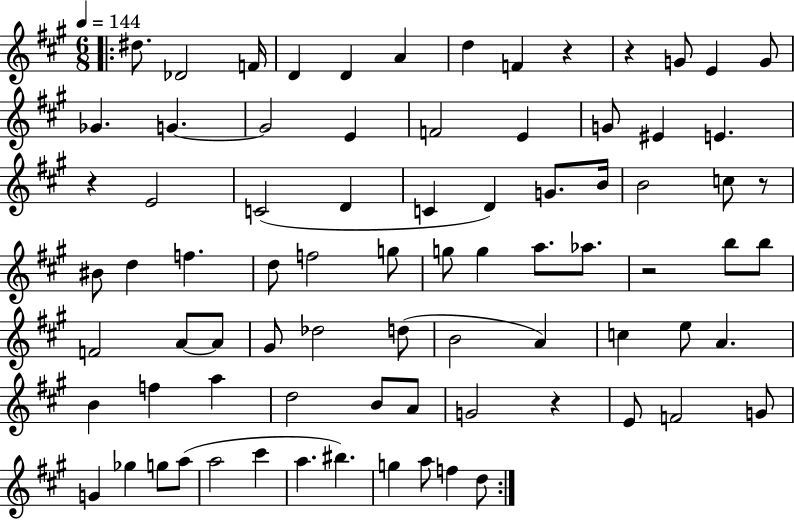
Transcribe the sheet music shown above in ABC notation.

X:1
T:
M:6/8
L:1/8
Q:1/4=144
K:A
|: ^d3/2 _D4 =F/2 | D2 D2 A2 | d2 =F2 z2 | z2 =G E2 =G |
_G3 =G3- | =G4 E2 | =F4 E2 | =G ^E2 =E3 |
z2 E4 | (=C4 D2 | =C2 D2) =G3/2 B/2 | B4 =c z |
^B d2 =f3 | d =f4 =g | =g =g2 a3/2 _a3/2 | z4 b b |
=F4 A- A | G _d4 (=d | B4 A2) | =c2 e A3 |
B2 =f2 a2 | d4 B A | =G4 z2 | E =F4 =G |
=G2 _g2 =g (a | a4 c'2 | a3 ^b3) | =g2 a =f2 d :|